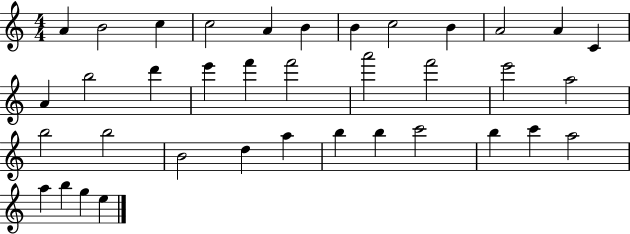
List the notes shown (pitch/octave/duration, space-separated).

A4/q B4/h C5/q C5/h A4/q B4/q B4/q C5/h B4/q A4/h A4/q C4/q A4/q B5/h D6/q E6/q F6/q F6/h A6/h F6/h E6/h A5/h B5/h B5/h B4/h D5/q A5/q B5/q B5/q C6/h B5/q C6/q A5/h A5/q B5/q G5/q E5/q